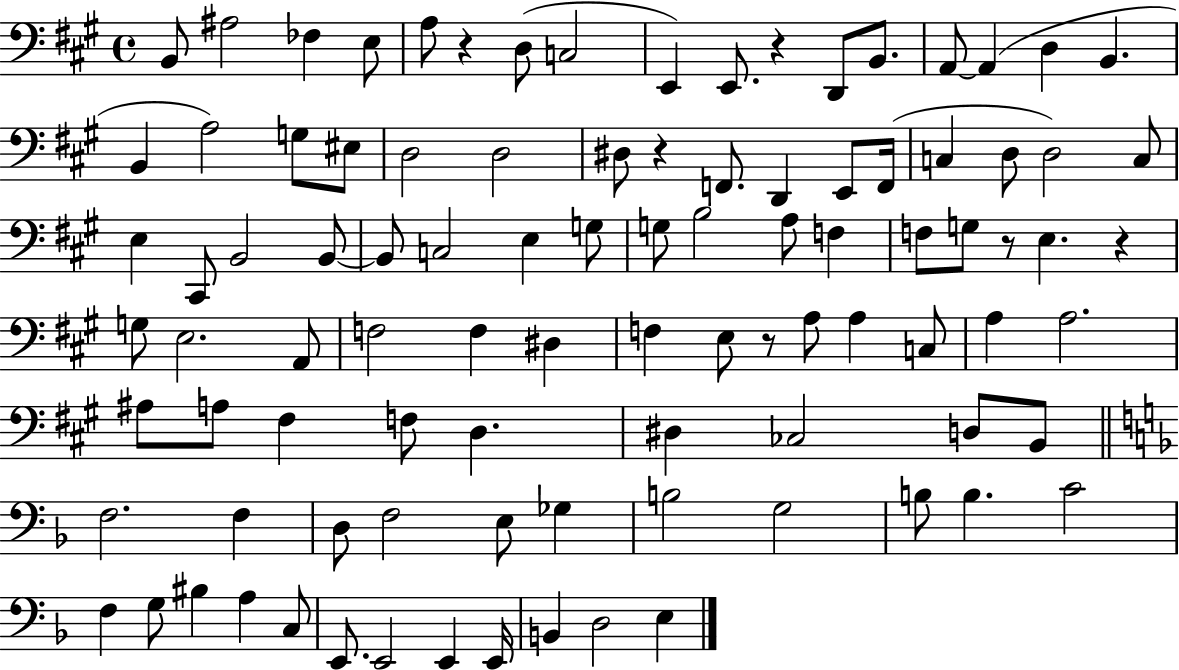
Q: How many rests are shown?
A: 6